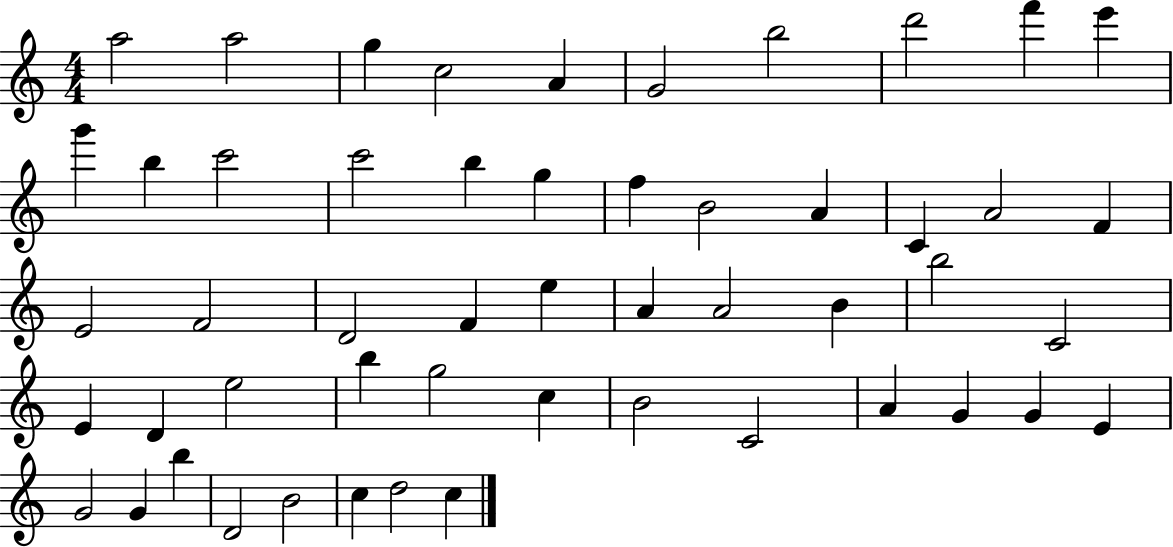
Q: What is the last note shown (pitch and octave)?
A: C5